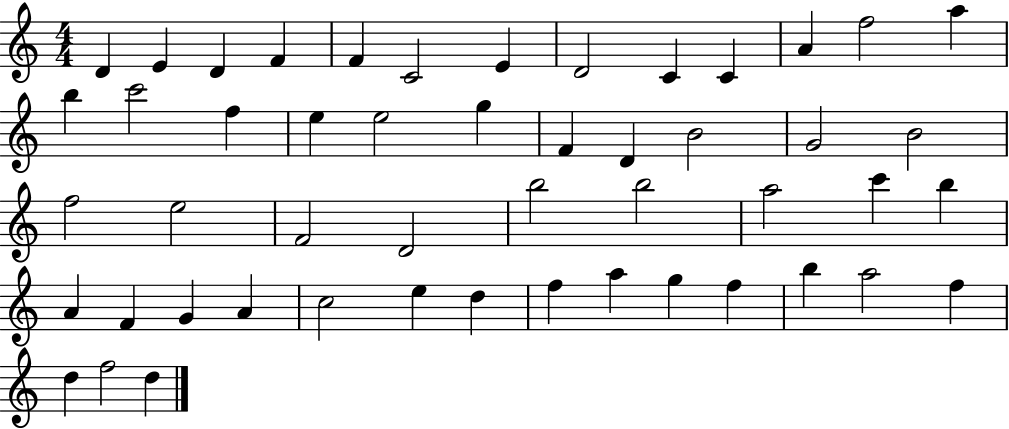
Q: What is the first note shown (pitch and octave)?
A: D4